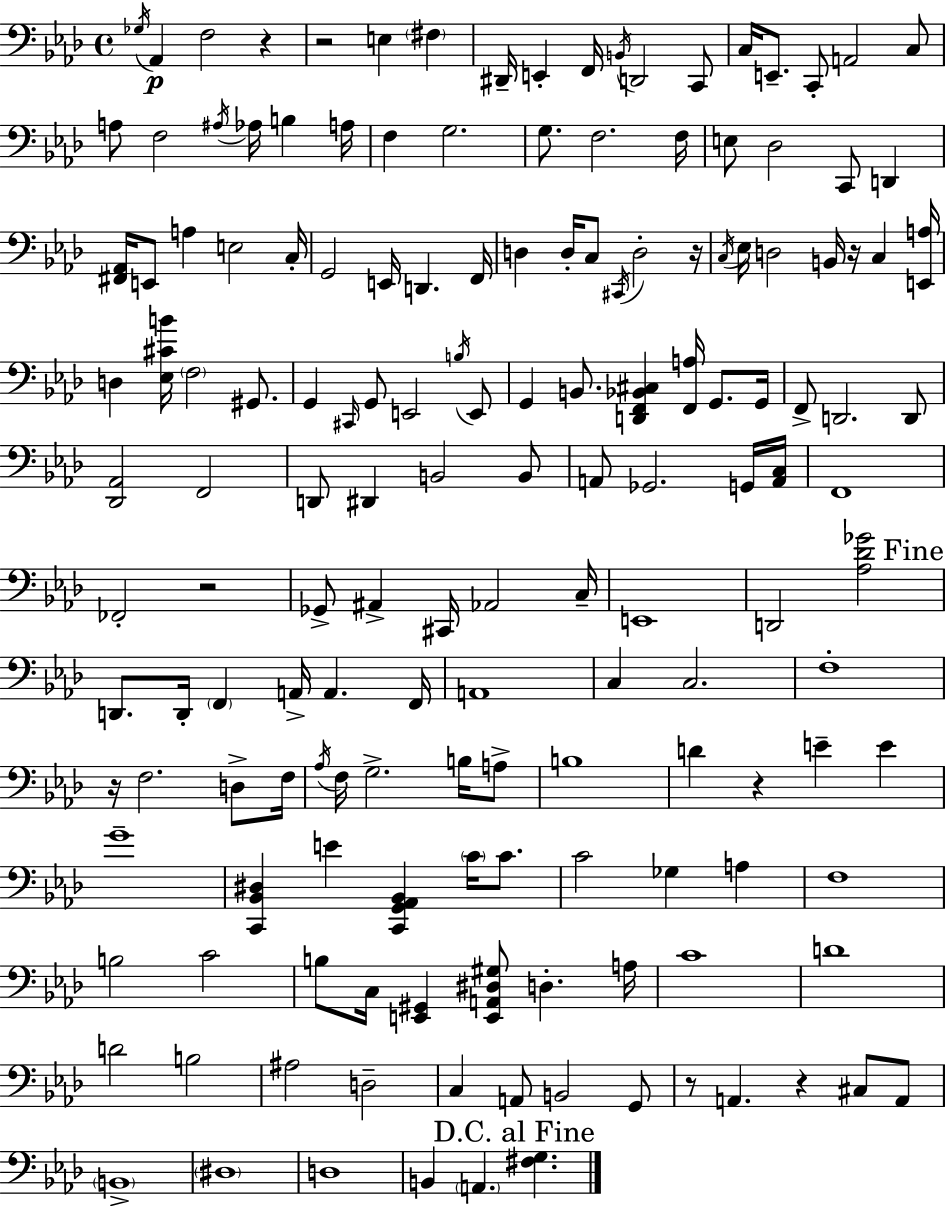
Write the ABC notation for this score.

X:1
T:
M:C
L:1/8
K:Ab clef=bass
{/_G,/2} !p!A,,2 F,4 z2 | z4 =E,2 ^F,2 | !tenuto!^D,,/2 .=E,,2 F,,/2 {/=B,,/2} =D,,4 C,, | C,/2 !tenuto!=E,,3/2 .C,, =A,,4 C, |
=A, F,4 {/^A,/2} _A,/2 =B,2 =A,/2 | F,2 G,6 | G,3/2 F,6 F,/2 | =E, D,4 C,, =D,,2 |
[^F,,A,,]/2 =E,, =A,2 =E,4 .C,/2 | G,,4 =E,,/2 =D,,3 F,,/2 | =D,2 .=D,/2 C, {/^C,,/2} .=D,4 z/2 | {/C,/2} E,/2 =D,4 =B,,/2 z/2 C,2 [=E,,=A,]/2 |
=D,2 [E,^C=B]/2 F,4 ^G,,3/2 | G,,2 {^C,,/2} G,, =E,,4 {/=B,/2} =E,, | G,,2 =B,,3/2 [=D,,F,,_B,,^C,]2 [F,,=A,]/2 G,,3/2 G,,/2 | !accent!F,, =D,,6 =D,, |
[D,,A,,]4 F,,4 | =D,, ^D,,2 =B,,4 =B,, | =A,, _G,,6 =G,,/2 [=A,,C,]/2 | F,,8 |
._F,,4 z4 | !accent!_G,, !accent!^A,,2 ^C,,/2 _A,,4 !tenuto!=C,/2 | =E,,8 | =D,,4 [A,_D_G]4 "^Fine"|
=D,,3/2 .=D,,/2 F,,2 !accent!=A,,/2 =A,,3 F,,/2 | =A,,8 | C,2 C,6 | .F,8 |
z/2 F,6 !accent!=D, F,/2 | {/A,/2} F,/2 !accent!G,6 =B,/2 !accent!=A, | =B,8 | =D2 z2 !tenuto!=E2 =E2 |
!tenuto!G8 | [C,,B,,^D,]2 =E2 [C,,G,,A,,B,,]2 C/2 C3/2 | C4 _G,2 =A,2 | F,8 |
=B,4 C4 | =B, C,/2 [=E,,^G,,]2 [=E,,=A,,^D,^G,] .=D,3 =A,/2 | C8 | =D8 |
=D4 =B,4 | ^A,4 !tenuto!=D,4 | C,2 =A,, =B,,4 G,, | z =A,,3 z2 ^C, =A,, |
!accent!=B,,8 | ^D,8 | =D,8 | =B,,2 =A,,3 [^F,G,]3 "^D.C. al Fine"|]